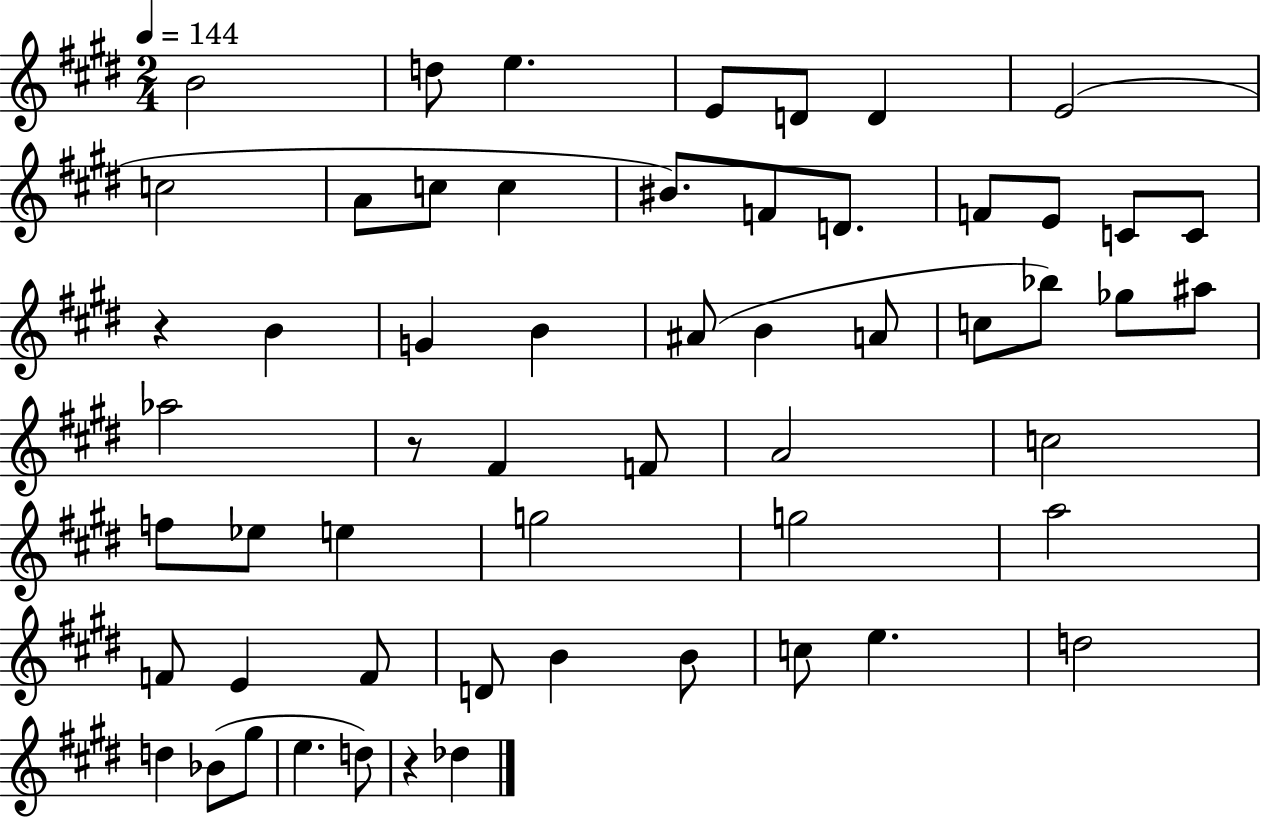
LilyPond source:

{
  \clef treble
  \numericTimeSignature
  \time 2/4
  \key e \major
  \tempo 4 = 144
  b'2 | d''8 e''4. | e'8 d'8 d'4 | e'2( | \break c''2 | a'8 c''8 c''4 | bis'8.) f'8 d'8. | f'8 e'8 c'8 c'8 | \break r4 b'4 | g'4 b'4 | ais'8( b'4 a'8 | c''8 bes''8) ges''8 ais''8 | \break aes''2 | r8 fis'4 f'8 | a'2 | c''2 | \break f''8 ees''8 e''4 | g''2 | g''2 | a''2 | \break f'8 e'4 f'8 | d'8 b'4 b'8 | c''8 e''4. | d''2 | \break d''4 bes'8( gis''8 | e''4. d''8) | r4 des''4 | \bar "|."
}